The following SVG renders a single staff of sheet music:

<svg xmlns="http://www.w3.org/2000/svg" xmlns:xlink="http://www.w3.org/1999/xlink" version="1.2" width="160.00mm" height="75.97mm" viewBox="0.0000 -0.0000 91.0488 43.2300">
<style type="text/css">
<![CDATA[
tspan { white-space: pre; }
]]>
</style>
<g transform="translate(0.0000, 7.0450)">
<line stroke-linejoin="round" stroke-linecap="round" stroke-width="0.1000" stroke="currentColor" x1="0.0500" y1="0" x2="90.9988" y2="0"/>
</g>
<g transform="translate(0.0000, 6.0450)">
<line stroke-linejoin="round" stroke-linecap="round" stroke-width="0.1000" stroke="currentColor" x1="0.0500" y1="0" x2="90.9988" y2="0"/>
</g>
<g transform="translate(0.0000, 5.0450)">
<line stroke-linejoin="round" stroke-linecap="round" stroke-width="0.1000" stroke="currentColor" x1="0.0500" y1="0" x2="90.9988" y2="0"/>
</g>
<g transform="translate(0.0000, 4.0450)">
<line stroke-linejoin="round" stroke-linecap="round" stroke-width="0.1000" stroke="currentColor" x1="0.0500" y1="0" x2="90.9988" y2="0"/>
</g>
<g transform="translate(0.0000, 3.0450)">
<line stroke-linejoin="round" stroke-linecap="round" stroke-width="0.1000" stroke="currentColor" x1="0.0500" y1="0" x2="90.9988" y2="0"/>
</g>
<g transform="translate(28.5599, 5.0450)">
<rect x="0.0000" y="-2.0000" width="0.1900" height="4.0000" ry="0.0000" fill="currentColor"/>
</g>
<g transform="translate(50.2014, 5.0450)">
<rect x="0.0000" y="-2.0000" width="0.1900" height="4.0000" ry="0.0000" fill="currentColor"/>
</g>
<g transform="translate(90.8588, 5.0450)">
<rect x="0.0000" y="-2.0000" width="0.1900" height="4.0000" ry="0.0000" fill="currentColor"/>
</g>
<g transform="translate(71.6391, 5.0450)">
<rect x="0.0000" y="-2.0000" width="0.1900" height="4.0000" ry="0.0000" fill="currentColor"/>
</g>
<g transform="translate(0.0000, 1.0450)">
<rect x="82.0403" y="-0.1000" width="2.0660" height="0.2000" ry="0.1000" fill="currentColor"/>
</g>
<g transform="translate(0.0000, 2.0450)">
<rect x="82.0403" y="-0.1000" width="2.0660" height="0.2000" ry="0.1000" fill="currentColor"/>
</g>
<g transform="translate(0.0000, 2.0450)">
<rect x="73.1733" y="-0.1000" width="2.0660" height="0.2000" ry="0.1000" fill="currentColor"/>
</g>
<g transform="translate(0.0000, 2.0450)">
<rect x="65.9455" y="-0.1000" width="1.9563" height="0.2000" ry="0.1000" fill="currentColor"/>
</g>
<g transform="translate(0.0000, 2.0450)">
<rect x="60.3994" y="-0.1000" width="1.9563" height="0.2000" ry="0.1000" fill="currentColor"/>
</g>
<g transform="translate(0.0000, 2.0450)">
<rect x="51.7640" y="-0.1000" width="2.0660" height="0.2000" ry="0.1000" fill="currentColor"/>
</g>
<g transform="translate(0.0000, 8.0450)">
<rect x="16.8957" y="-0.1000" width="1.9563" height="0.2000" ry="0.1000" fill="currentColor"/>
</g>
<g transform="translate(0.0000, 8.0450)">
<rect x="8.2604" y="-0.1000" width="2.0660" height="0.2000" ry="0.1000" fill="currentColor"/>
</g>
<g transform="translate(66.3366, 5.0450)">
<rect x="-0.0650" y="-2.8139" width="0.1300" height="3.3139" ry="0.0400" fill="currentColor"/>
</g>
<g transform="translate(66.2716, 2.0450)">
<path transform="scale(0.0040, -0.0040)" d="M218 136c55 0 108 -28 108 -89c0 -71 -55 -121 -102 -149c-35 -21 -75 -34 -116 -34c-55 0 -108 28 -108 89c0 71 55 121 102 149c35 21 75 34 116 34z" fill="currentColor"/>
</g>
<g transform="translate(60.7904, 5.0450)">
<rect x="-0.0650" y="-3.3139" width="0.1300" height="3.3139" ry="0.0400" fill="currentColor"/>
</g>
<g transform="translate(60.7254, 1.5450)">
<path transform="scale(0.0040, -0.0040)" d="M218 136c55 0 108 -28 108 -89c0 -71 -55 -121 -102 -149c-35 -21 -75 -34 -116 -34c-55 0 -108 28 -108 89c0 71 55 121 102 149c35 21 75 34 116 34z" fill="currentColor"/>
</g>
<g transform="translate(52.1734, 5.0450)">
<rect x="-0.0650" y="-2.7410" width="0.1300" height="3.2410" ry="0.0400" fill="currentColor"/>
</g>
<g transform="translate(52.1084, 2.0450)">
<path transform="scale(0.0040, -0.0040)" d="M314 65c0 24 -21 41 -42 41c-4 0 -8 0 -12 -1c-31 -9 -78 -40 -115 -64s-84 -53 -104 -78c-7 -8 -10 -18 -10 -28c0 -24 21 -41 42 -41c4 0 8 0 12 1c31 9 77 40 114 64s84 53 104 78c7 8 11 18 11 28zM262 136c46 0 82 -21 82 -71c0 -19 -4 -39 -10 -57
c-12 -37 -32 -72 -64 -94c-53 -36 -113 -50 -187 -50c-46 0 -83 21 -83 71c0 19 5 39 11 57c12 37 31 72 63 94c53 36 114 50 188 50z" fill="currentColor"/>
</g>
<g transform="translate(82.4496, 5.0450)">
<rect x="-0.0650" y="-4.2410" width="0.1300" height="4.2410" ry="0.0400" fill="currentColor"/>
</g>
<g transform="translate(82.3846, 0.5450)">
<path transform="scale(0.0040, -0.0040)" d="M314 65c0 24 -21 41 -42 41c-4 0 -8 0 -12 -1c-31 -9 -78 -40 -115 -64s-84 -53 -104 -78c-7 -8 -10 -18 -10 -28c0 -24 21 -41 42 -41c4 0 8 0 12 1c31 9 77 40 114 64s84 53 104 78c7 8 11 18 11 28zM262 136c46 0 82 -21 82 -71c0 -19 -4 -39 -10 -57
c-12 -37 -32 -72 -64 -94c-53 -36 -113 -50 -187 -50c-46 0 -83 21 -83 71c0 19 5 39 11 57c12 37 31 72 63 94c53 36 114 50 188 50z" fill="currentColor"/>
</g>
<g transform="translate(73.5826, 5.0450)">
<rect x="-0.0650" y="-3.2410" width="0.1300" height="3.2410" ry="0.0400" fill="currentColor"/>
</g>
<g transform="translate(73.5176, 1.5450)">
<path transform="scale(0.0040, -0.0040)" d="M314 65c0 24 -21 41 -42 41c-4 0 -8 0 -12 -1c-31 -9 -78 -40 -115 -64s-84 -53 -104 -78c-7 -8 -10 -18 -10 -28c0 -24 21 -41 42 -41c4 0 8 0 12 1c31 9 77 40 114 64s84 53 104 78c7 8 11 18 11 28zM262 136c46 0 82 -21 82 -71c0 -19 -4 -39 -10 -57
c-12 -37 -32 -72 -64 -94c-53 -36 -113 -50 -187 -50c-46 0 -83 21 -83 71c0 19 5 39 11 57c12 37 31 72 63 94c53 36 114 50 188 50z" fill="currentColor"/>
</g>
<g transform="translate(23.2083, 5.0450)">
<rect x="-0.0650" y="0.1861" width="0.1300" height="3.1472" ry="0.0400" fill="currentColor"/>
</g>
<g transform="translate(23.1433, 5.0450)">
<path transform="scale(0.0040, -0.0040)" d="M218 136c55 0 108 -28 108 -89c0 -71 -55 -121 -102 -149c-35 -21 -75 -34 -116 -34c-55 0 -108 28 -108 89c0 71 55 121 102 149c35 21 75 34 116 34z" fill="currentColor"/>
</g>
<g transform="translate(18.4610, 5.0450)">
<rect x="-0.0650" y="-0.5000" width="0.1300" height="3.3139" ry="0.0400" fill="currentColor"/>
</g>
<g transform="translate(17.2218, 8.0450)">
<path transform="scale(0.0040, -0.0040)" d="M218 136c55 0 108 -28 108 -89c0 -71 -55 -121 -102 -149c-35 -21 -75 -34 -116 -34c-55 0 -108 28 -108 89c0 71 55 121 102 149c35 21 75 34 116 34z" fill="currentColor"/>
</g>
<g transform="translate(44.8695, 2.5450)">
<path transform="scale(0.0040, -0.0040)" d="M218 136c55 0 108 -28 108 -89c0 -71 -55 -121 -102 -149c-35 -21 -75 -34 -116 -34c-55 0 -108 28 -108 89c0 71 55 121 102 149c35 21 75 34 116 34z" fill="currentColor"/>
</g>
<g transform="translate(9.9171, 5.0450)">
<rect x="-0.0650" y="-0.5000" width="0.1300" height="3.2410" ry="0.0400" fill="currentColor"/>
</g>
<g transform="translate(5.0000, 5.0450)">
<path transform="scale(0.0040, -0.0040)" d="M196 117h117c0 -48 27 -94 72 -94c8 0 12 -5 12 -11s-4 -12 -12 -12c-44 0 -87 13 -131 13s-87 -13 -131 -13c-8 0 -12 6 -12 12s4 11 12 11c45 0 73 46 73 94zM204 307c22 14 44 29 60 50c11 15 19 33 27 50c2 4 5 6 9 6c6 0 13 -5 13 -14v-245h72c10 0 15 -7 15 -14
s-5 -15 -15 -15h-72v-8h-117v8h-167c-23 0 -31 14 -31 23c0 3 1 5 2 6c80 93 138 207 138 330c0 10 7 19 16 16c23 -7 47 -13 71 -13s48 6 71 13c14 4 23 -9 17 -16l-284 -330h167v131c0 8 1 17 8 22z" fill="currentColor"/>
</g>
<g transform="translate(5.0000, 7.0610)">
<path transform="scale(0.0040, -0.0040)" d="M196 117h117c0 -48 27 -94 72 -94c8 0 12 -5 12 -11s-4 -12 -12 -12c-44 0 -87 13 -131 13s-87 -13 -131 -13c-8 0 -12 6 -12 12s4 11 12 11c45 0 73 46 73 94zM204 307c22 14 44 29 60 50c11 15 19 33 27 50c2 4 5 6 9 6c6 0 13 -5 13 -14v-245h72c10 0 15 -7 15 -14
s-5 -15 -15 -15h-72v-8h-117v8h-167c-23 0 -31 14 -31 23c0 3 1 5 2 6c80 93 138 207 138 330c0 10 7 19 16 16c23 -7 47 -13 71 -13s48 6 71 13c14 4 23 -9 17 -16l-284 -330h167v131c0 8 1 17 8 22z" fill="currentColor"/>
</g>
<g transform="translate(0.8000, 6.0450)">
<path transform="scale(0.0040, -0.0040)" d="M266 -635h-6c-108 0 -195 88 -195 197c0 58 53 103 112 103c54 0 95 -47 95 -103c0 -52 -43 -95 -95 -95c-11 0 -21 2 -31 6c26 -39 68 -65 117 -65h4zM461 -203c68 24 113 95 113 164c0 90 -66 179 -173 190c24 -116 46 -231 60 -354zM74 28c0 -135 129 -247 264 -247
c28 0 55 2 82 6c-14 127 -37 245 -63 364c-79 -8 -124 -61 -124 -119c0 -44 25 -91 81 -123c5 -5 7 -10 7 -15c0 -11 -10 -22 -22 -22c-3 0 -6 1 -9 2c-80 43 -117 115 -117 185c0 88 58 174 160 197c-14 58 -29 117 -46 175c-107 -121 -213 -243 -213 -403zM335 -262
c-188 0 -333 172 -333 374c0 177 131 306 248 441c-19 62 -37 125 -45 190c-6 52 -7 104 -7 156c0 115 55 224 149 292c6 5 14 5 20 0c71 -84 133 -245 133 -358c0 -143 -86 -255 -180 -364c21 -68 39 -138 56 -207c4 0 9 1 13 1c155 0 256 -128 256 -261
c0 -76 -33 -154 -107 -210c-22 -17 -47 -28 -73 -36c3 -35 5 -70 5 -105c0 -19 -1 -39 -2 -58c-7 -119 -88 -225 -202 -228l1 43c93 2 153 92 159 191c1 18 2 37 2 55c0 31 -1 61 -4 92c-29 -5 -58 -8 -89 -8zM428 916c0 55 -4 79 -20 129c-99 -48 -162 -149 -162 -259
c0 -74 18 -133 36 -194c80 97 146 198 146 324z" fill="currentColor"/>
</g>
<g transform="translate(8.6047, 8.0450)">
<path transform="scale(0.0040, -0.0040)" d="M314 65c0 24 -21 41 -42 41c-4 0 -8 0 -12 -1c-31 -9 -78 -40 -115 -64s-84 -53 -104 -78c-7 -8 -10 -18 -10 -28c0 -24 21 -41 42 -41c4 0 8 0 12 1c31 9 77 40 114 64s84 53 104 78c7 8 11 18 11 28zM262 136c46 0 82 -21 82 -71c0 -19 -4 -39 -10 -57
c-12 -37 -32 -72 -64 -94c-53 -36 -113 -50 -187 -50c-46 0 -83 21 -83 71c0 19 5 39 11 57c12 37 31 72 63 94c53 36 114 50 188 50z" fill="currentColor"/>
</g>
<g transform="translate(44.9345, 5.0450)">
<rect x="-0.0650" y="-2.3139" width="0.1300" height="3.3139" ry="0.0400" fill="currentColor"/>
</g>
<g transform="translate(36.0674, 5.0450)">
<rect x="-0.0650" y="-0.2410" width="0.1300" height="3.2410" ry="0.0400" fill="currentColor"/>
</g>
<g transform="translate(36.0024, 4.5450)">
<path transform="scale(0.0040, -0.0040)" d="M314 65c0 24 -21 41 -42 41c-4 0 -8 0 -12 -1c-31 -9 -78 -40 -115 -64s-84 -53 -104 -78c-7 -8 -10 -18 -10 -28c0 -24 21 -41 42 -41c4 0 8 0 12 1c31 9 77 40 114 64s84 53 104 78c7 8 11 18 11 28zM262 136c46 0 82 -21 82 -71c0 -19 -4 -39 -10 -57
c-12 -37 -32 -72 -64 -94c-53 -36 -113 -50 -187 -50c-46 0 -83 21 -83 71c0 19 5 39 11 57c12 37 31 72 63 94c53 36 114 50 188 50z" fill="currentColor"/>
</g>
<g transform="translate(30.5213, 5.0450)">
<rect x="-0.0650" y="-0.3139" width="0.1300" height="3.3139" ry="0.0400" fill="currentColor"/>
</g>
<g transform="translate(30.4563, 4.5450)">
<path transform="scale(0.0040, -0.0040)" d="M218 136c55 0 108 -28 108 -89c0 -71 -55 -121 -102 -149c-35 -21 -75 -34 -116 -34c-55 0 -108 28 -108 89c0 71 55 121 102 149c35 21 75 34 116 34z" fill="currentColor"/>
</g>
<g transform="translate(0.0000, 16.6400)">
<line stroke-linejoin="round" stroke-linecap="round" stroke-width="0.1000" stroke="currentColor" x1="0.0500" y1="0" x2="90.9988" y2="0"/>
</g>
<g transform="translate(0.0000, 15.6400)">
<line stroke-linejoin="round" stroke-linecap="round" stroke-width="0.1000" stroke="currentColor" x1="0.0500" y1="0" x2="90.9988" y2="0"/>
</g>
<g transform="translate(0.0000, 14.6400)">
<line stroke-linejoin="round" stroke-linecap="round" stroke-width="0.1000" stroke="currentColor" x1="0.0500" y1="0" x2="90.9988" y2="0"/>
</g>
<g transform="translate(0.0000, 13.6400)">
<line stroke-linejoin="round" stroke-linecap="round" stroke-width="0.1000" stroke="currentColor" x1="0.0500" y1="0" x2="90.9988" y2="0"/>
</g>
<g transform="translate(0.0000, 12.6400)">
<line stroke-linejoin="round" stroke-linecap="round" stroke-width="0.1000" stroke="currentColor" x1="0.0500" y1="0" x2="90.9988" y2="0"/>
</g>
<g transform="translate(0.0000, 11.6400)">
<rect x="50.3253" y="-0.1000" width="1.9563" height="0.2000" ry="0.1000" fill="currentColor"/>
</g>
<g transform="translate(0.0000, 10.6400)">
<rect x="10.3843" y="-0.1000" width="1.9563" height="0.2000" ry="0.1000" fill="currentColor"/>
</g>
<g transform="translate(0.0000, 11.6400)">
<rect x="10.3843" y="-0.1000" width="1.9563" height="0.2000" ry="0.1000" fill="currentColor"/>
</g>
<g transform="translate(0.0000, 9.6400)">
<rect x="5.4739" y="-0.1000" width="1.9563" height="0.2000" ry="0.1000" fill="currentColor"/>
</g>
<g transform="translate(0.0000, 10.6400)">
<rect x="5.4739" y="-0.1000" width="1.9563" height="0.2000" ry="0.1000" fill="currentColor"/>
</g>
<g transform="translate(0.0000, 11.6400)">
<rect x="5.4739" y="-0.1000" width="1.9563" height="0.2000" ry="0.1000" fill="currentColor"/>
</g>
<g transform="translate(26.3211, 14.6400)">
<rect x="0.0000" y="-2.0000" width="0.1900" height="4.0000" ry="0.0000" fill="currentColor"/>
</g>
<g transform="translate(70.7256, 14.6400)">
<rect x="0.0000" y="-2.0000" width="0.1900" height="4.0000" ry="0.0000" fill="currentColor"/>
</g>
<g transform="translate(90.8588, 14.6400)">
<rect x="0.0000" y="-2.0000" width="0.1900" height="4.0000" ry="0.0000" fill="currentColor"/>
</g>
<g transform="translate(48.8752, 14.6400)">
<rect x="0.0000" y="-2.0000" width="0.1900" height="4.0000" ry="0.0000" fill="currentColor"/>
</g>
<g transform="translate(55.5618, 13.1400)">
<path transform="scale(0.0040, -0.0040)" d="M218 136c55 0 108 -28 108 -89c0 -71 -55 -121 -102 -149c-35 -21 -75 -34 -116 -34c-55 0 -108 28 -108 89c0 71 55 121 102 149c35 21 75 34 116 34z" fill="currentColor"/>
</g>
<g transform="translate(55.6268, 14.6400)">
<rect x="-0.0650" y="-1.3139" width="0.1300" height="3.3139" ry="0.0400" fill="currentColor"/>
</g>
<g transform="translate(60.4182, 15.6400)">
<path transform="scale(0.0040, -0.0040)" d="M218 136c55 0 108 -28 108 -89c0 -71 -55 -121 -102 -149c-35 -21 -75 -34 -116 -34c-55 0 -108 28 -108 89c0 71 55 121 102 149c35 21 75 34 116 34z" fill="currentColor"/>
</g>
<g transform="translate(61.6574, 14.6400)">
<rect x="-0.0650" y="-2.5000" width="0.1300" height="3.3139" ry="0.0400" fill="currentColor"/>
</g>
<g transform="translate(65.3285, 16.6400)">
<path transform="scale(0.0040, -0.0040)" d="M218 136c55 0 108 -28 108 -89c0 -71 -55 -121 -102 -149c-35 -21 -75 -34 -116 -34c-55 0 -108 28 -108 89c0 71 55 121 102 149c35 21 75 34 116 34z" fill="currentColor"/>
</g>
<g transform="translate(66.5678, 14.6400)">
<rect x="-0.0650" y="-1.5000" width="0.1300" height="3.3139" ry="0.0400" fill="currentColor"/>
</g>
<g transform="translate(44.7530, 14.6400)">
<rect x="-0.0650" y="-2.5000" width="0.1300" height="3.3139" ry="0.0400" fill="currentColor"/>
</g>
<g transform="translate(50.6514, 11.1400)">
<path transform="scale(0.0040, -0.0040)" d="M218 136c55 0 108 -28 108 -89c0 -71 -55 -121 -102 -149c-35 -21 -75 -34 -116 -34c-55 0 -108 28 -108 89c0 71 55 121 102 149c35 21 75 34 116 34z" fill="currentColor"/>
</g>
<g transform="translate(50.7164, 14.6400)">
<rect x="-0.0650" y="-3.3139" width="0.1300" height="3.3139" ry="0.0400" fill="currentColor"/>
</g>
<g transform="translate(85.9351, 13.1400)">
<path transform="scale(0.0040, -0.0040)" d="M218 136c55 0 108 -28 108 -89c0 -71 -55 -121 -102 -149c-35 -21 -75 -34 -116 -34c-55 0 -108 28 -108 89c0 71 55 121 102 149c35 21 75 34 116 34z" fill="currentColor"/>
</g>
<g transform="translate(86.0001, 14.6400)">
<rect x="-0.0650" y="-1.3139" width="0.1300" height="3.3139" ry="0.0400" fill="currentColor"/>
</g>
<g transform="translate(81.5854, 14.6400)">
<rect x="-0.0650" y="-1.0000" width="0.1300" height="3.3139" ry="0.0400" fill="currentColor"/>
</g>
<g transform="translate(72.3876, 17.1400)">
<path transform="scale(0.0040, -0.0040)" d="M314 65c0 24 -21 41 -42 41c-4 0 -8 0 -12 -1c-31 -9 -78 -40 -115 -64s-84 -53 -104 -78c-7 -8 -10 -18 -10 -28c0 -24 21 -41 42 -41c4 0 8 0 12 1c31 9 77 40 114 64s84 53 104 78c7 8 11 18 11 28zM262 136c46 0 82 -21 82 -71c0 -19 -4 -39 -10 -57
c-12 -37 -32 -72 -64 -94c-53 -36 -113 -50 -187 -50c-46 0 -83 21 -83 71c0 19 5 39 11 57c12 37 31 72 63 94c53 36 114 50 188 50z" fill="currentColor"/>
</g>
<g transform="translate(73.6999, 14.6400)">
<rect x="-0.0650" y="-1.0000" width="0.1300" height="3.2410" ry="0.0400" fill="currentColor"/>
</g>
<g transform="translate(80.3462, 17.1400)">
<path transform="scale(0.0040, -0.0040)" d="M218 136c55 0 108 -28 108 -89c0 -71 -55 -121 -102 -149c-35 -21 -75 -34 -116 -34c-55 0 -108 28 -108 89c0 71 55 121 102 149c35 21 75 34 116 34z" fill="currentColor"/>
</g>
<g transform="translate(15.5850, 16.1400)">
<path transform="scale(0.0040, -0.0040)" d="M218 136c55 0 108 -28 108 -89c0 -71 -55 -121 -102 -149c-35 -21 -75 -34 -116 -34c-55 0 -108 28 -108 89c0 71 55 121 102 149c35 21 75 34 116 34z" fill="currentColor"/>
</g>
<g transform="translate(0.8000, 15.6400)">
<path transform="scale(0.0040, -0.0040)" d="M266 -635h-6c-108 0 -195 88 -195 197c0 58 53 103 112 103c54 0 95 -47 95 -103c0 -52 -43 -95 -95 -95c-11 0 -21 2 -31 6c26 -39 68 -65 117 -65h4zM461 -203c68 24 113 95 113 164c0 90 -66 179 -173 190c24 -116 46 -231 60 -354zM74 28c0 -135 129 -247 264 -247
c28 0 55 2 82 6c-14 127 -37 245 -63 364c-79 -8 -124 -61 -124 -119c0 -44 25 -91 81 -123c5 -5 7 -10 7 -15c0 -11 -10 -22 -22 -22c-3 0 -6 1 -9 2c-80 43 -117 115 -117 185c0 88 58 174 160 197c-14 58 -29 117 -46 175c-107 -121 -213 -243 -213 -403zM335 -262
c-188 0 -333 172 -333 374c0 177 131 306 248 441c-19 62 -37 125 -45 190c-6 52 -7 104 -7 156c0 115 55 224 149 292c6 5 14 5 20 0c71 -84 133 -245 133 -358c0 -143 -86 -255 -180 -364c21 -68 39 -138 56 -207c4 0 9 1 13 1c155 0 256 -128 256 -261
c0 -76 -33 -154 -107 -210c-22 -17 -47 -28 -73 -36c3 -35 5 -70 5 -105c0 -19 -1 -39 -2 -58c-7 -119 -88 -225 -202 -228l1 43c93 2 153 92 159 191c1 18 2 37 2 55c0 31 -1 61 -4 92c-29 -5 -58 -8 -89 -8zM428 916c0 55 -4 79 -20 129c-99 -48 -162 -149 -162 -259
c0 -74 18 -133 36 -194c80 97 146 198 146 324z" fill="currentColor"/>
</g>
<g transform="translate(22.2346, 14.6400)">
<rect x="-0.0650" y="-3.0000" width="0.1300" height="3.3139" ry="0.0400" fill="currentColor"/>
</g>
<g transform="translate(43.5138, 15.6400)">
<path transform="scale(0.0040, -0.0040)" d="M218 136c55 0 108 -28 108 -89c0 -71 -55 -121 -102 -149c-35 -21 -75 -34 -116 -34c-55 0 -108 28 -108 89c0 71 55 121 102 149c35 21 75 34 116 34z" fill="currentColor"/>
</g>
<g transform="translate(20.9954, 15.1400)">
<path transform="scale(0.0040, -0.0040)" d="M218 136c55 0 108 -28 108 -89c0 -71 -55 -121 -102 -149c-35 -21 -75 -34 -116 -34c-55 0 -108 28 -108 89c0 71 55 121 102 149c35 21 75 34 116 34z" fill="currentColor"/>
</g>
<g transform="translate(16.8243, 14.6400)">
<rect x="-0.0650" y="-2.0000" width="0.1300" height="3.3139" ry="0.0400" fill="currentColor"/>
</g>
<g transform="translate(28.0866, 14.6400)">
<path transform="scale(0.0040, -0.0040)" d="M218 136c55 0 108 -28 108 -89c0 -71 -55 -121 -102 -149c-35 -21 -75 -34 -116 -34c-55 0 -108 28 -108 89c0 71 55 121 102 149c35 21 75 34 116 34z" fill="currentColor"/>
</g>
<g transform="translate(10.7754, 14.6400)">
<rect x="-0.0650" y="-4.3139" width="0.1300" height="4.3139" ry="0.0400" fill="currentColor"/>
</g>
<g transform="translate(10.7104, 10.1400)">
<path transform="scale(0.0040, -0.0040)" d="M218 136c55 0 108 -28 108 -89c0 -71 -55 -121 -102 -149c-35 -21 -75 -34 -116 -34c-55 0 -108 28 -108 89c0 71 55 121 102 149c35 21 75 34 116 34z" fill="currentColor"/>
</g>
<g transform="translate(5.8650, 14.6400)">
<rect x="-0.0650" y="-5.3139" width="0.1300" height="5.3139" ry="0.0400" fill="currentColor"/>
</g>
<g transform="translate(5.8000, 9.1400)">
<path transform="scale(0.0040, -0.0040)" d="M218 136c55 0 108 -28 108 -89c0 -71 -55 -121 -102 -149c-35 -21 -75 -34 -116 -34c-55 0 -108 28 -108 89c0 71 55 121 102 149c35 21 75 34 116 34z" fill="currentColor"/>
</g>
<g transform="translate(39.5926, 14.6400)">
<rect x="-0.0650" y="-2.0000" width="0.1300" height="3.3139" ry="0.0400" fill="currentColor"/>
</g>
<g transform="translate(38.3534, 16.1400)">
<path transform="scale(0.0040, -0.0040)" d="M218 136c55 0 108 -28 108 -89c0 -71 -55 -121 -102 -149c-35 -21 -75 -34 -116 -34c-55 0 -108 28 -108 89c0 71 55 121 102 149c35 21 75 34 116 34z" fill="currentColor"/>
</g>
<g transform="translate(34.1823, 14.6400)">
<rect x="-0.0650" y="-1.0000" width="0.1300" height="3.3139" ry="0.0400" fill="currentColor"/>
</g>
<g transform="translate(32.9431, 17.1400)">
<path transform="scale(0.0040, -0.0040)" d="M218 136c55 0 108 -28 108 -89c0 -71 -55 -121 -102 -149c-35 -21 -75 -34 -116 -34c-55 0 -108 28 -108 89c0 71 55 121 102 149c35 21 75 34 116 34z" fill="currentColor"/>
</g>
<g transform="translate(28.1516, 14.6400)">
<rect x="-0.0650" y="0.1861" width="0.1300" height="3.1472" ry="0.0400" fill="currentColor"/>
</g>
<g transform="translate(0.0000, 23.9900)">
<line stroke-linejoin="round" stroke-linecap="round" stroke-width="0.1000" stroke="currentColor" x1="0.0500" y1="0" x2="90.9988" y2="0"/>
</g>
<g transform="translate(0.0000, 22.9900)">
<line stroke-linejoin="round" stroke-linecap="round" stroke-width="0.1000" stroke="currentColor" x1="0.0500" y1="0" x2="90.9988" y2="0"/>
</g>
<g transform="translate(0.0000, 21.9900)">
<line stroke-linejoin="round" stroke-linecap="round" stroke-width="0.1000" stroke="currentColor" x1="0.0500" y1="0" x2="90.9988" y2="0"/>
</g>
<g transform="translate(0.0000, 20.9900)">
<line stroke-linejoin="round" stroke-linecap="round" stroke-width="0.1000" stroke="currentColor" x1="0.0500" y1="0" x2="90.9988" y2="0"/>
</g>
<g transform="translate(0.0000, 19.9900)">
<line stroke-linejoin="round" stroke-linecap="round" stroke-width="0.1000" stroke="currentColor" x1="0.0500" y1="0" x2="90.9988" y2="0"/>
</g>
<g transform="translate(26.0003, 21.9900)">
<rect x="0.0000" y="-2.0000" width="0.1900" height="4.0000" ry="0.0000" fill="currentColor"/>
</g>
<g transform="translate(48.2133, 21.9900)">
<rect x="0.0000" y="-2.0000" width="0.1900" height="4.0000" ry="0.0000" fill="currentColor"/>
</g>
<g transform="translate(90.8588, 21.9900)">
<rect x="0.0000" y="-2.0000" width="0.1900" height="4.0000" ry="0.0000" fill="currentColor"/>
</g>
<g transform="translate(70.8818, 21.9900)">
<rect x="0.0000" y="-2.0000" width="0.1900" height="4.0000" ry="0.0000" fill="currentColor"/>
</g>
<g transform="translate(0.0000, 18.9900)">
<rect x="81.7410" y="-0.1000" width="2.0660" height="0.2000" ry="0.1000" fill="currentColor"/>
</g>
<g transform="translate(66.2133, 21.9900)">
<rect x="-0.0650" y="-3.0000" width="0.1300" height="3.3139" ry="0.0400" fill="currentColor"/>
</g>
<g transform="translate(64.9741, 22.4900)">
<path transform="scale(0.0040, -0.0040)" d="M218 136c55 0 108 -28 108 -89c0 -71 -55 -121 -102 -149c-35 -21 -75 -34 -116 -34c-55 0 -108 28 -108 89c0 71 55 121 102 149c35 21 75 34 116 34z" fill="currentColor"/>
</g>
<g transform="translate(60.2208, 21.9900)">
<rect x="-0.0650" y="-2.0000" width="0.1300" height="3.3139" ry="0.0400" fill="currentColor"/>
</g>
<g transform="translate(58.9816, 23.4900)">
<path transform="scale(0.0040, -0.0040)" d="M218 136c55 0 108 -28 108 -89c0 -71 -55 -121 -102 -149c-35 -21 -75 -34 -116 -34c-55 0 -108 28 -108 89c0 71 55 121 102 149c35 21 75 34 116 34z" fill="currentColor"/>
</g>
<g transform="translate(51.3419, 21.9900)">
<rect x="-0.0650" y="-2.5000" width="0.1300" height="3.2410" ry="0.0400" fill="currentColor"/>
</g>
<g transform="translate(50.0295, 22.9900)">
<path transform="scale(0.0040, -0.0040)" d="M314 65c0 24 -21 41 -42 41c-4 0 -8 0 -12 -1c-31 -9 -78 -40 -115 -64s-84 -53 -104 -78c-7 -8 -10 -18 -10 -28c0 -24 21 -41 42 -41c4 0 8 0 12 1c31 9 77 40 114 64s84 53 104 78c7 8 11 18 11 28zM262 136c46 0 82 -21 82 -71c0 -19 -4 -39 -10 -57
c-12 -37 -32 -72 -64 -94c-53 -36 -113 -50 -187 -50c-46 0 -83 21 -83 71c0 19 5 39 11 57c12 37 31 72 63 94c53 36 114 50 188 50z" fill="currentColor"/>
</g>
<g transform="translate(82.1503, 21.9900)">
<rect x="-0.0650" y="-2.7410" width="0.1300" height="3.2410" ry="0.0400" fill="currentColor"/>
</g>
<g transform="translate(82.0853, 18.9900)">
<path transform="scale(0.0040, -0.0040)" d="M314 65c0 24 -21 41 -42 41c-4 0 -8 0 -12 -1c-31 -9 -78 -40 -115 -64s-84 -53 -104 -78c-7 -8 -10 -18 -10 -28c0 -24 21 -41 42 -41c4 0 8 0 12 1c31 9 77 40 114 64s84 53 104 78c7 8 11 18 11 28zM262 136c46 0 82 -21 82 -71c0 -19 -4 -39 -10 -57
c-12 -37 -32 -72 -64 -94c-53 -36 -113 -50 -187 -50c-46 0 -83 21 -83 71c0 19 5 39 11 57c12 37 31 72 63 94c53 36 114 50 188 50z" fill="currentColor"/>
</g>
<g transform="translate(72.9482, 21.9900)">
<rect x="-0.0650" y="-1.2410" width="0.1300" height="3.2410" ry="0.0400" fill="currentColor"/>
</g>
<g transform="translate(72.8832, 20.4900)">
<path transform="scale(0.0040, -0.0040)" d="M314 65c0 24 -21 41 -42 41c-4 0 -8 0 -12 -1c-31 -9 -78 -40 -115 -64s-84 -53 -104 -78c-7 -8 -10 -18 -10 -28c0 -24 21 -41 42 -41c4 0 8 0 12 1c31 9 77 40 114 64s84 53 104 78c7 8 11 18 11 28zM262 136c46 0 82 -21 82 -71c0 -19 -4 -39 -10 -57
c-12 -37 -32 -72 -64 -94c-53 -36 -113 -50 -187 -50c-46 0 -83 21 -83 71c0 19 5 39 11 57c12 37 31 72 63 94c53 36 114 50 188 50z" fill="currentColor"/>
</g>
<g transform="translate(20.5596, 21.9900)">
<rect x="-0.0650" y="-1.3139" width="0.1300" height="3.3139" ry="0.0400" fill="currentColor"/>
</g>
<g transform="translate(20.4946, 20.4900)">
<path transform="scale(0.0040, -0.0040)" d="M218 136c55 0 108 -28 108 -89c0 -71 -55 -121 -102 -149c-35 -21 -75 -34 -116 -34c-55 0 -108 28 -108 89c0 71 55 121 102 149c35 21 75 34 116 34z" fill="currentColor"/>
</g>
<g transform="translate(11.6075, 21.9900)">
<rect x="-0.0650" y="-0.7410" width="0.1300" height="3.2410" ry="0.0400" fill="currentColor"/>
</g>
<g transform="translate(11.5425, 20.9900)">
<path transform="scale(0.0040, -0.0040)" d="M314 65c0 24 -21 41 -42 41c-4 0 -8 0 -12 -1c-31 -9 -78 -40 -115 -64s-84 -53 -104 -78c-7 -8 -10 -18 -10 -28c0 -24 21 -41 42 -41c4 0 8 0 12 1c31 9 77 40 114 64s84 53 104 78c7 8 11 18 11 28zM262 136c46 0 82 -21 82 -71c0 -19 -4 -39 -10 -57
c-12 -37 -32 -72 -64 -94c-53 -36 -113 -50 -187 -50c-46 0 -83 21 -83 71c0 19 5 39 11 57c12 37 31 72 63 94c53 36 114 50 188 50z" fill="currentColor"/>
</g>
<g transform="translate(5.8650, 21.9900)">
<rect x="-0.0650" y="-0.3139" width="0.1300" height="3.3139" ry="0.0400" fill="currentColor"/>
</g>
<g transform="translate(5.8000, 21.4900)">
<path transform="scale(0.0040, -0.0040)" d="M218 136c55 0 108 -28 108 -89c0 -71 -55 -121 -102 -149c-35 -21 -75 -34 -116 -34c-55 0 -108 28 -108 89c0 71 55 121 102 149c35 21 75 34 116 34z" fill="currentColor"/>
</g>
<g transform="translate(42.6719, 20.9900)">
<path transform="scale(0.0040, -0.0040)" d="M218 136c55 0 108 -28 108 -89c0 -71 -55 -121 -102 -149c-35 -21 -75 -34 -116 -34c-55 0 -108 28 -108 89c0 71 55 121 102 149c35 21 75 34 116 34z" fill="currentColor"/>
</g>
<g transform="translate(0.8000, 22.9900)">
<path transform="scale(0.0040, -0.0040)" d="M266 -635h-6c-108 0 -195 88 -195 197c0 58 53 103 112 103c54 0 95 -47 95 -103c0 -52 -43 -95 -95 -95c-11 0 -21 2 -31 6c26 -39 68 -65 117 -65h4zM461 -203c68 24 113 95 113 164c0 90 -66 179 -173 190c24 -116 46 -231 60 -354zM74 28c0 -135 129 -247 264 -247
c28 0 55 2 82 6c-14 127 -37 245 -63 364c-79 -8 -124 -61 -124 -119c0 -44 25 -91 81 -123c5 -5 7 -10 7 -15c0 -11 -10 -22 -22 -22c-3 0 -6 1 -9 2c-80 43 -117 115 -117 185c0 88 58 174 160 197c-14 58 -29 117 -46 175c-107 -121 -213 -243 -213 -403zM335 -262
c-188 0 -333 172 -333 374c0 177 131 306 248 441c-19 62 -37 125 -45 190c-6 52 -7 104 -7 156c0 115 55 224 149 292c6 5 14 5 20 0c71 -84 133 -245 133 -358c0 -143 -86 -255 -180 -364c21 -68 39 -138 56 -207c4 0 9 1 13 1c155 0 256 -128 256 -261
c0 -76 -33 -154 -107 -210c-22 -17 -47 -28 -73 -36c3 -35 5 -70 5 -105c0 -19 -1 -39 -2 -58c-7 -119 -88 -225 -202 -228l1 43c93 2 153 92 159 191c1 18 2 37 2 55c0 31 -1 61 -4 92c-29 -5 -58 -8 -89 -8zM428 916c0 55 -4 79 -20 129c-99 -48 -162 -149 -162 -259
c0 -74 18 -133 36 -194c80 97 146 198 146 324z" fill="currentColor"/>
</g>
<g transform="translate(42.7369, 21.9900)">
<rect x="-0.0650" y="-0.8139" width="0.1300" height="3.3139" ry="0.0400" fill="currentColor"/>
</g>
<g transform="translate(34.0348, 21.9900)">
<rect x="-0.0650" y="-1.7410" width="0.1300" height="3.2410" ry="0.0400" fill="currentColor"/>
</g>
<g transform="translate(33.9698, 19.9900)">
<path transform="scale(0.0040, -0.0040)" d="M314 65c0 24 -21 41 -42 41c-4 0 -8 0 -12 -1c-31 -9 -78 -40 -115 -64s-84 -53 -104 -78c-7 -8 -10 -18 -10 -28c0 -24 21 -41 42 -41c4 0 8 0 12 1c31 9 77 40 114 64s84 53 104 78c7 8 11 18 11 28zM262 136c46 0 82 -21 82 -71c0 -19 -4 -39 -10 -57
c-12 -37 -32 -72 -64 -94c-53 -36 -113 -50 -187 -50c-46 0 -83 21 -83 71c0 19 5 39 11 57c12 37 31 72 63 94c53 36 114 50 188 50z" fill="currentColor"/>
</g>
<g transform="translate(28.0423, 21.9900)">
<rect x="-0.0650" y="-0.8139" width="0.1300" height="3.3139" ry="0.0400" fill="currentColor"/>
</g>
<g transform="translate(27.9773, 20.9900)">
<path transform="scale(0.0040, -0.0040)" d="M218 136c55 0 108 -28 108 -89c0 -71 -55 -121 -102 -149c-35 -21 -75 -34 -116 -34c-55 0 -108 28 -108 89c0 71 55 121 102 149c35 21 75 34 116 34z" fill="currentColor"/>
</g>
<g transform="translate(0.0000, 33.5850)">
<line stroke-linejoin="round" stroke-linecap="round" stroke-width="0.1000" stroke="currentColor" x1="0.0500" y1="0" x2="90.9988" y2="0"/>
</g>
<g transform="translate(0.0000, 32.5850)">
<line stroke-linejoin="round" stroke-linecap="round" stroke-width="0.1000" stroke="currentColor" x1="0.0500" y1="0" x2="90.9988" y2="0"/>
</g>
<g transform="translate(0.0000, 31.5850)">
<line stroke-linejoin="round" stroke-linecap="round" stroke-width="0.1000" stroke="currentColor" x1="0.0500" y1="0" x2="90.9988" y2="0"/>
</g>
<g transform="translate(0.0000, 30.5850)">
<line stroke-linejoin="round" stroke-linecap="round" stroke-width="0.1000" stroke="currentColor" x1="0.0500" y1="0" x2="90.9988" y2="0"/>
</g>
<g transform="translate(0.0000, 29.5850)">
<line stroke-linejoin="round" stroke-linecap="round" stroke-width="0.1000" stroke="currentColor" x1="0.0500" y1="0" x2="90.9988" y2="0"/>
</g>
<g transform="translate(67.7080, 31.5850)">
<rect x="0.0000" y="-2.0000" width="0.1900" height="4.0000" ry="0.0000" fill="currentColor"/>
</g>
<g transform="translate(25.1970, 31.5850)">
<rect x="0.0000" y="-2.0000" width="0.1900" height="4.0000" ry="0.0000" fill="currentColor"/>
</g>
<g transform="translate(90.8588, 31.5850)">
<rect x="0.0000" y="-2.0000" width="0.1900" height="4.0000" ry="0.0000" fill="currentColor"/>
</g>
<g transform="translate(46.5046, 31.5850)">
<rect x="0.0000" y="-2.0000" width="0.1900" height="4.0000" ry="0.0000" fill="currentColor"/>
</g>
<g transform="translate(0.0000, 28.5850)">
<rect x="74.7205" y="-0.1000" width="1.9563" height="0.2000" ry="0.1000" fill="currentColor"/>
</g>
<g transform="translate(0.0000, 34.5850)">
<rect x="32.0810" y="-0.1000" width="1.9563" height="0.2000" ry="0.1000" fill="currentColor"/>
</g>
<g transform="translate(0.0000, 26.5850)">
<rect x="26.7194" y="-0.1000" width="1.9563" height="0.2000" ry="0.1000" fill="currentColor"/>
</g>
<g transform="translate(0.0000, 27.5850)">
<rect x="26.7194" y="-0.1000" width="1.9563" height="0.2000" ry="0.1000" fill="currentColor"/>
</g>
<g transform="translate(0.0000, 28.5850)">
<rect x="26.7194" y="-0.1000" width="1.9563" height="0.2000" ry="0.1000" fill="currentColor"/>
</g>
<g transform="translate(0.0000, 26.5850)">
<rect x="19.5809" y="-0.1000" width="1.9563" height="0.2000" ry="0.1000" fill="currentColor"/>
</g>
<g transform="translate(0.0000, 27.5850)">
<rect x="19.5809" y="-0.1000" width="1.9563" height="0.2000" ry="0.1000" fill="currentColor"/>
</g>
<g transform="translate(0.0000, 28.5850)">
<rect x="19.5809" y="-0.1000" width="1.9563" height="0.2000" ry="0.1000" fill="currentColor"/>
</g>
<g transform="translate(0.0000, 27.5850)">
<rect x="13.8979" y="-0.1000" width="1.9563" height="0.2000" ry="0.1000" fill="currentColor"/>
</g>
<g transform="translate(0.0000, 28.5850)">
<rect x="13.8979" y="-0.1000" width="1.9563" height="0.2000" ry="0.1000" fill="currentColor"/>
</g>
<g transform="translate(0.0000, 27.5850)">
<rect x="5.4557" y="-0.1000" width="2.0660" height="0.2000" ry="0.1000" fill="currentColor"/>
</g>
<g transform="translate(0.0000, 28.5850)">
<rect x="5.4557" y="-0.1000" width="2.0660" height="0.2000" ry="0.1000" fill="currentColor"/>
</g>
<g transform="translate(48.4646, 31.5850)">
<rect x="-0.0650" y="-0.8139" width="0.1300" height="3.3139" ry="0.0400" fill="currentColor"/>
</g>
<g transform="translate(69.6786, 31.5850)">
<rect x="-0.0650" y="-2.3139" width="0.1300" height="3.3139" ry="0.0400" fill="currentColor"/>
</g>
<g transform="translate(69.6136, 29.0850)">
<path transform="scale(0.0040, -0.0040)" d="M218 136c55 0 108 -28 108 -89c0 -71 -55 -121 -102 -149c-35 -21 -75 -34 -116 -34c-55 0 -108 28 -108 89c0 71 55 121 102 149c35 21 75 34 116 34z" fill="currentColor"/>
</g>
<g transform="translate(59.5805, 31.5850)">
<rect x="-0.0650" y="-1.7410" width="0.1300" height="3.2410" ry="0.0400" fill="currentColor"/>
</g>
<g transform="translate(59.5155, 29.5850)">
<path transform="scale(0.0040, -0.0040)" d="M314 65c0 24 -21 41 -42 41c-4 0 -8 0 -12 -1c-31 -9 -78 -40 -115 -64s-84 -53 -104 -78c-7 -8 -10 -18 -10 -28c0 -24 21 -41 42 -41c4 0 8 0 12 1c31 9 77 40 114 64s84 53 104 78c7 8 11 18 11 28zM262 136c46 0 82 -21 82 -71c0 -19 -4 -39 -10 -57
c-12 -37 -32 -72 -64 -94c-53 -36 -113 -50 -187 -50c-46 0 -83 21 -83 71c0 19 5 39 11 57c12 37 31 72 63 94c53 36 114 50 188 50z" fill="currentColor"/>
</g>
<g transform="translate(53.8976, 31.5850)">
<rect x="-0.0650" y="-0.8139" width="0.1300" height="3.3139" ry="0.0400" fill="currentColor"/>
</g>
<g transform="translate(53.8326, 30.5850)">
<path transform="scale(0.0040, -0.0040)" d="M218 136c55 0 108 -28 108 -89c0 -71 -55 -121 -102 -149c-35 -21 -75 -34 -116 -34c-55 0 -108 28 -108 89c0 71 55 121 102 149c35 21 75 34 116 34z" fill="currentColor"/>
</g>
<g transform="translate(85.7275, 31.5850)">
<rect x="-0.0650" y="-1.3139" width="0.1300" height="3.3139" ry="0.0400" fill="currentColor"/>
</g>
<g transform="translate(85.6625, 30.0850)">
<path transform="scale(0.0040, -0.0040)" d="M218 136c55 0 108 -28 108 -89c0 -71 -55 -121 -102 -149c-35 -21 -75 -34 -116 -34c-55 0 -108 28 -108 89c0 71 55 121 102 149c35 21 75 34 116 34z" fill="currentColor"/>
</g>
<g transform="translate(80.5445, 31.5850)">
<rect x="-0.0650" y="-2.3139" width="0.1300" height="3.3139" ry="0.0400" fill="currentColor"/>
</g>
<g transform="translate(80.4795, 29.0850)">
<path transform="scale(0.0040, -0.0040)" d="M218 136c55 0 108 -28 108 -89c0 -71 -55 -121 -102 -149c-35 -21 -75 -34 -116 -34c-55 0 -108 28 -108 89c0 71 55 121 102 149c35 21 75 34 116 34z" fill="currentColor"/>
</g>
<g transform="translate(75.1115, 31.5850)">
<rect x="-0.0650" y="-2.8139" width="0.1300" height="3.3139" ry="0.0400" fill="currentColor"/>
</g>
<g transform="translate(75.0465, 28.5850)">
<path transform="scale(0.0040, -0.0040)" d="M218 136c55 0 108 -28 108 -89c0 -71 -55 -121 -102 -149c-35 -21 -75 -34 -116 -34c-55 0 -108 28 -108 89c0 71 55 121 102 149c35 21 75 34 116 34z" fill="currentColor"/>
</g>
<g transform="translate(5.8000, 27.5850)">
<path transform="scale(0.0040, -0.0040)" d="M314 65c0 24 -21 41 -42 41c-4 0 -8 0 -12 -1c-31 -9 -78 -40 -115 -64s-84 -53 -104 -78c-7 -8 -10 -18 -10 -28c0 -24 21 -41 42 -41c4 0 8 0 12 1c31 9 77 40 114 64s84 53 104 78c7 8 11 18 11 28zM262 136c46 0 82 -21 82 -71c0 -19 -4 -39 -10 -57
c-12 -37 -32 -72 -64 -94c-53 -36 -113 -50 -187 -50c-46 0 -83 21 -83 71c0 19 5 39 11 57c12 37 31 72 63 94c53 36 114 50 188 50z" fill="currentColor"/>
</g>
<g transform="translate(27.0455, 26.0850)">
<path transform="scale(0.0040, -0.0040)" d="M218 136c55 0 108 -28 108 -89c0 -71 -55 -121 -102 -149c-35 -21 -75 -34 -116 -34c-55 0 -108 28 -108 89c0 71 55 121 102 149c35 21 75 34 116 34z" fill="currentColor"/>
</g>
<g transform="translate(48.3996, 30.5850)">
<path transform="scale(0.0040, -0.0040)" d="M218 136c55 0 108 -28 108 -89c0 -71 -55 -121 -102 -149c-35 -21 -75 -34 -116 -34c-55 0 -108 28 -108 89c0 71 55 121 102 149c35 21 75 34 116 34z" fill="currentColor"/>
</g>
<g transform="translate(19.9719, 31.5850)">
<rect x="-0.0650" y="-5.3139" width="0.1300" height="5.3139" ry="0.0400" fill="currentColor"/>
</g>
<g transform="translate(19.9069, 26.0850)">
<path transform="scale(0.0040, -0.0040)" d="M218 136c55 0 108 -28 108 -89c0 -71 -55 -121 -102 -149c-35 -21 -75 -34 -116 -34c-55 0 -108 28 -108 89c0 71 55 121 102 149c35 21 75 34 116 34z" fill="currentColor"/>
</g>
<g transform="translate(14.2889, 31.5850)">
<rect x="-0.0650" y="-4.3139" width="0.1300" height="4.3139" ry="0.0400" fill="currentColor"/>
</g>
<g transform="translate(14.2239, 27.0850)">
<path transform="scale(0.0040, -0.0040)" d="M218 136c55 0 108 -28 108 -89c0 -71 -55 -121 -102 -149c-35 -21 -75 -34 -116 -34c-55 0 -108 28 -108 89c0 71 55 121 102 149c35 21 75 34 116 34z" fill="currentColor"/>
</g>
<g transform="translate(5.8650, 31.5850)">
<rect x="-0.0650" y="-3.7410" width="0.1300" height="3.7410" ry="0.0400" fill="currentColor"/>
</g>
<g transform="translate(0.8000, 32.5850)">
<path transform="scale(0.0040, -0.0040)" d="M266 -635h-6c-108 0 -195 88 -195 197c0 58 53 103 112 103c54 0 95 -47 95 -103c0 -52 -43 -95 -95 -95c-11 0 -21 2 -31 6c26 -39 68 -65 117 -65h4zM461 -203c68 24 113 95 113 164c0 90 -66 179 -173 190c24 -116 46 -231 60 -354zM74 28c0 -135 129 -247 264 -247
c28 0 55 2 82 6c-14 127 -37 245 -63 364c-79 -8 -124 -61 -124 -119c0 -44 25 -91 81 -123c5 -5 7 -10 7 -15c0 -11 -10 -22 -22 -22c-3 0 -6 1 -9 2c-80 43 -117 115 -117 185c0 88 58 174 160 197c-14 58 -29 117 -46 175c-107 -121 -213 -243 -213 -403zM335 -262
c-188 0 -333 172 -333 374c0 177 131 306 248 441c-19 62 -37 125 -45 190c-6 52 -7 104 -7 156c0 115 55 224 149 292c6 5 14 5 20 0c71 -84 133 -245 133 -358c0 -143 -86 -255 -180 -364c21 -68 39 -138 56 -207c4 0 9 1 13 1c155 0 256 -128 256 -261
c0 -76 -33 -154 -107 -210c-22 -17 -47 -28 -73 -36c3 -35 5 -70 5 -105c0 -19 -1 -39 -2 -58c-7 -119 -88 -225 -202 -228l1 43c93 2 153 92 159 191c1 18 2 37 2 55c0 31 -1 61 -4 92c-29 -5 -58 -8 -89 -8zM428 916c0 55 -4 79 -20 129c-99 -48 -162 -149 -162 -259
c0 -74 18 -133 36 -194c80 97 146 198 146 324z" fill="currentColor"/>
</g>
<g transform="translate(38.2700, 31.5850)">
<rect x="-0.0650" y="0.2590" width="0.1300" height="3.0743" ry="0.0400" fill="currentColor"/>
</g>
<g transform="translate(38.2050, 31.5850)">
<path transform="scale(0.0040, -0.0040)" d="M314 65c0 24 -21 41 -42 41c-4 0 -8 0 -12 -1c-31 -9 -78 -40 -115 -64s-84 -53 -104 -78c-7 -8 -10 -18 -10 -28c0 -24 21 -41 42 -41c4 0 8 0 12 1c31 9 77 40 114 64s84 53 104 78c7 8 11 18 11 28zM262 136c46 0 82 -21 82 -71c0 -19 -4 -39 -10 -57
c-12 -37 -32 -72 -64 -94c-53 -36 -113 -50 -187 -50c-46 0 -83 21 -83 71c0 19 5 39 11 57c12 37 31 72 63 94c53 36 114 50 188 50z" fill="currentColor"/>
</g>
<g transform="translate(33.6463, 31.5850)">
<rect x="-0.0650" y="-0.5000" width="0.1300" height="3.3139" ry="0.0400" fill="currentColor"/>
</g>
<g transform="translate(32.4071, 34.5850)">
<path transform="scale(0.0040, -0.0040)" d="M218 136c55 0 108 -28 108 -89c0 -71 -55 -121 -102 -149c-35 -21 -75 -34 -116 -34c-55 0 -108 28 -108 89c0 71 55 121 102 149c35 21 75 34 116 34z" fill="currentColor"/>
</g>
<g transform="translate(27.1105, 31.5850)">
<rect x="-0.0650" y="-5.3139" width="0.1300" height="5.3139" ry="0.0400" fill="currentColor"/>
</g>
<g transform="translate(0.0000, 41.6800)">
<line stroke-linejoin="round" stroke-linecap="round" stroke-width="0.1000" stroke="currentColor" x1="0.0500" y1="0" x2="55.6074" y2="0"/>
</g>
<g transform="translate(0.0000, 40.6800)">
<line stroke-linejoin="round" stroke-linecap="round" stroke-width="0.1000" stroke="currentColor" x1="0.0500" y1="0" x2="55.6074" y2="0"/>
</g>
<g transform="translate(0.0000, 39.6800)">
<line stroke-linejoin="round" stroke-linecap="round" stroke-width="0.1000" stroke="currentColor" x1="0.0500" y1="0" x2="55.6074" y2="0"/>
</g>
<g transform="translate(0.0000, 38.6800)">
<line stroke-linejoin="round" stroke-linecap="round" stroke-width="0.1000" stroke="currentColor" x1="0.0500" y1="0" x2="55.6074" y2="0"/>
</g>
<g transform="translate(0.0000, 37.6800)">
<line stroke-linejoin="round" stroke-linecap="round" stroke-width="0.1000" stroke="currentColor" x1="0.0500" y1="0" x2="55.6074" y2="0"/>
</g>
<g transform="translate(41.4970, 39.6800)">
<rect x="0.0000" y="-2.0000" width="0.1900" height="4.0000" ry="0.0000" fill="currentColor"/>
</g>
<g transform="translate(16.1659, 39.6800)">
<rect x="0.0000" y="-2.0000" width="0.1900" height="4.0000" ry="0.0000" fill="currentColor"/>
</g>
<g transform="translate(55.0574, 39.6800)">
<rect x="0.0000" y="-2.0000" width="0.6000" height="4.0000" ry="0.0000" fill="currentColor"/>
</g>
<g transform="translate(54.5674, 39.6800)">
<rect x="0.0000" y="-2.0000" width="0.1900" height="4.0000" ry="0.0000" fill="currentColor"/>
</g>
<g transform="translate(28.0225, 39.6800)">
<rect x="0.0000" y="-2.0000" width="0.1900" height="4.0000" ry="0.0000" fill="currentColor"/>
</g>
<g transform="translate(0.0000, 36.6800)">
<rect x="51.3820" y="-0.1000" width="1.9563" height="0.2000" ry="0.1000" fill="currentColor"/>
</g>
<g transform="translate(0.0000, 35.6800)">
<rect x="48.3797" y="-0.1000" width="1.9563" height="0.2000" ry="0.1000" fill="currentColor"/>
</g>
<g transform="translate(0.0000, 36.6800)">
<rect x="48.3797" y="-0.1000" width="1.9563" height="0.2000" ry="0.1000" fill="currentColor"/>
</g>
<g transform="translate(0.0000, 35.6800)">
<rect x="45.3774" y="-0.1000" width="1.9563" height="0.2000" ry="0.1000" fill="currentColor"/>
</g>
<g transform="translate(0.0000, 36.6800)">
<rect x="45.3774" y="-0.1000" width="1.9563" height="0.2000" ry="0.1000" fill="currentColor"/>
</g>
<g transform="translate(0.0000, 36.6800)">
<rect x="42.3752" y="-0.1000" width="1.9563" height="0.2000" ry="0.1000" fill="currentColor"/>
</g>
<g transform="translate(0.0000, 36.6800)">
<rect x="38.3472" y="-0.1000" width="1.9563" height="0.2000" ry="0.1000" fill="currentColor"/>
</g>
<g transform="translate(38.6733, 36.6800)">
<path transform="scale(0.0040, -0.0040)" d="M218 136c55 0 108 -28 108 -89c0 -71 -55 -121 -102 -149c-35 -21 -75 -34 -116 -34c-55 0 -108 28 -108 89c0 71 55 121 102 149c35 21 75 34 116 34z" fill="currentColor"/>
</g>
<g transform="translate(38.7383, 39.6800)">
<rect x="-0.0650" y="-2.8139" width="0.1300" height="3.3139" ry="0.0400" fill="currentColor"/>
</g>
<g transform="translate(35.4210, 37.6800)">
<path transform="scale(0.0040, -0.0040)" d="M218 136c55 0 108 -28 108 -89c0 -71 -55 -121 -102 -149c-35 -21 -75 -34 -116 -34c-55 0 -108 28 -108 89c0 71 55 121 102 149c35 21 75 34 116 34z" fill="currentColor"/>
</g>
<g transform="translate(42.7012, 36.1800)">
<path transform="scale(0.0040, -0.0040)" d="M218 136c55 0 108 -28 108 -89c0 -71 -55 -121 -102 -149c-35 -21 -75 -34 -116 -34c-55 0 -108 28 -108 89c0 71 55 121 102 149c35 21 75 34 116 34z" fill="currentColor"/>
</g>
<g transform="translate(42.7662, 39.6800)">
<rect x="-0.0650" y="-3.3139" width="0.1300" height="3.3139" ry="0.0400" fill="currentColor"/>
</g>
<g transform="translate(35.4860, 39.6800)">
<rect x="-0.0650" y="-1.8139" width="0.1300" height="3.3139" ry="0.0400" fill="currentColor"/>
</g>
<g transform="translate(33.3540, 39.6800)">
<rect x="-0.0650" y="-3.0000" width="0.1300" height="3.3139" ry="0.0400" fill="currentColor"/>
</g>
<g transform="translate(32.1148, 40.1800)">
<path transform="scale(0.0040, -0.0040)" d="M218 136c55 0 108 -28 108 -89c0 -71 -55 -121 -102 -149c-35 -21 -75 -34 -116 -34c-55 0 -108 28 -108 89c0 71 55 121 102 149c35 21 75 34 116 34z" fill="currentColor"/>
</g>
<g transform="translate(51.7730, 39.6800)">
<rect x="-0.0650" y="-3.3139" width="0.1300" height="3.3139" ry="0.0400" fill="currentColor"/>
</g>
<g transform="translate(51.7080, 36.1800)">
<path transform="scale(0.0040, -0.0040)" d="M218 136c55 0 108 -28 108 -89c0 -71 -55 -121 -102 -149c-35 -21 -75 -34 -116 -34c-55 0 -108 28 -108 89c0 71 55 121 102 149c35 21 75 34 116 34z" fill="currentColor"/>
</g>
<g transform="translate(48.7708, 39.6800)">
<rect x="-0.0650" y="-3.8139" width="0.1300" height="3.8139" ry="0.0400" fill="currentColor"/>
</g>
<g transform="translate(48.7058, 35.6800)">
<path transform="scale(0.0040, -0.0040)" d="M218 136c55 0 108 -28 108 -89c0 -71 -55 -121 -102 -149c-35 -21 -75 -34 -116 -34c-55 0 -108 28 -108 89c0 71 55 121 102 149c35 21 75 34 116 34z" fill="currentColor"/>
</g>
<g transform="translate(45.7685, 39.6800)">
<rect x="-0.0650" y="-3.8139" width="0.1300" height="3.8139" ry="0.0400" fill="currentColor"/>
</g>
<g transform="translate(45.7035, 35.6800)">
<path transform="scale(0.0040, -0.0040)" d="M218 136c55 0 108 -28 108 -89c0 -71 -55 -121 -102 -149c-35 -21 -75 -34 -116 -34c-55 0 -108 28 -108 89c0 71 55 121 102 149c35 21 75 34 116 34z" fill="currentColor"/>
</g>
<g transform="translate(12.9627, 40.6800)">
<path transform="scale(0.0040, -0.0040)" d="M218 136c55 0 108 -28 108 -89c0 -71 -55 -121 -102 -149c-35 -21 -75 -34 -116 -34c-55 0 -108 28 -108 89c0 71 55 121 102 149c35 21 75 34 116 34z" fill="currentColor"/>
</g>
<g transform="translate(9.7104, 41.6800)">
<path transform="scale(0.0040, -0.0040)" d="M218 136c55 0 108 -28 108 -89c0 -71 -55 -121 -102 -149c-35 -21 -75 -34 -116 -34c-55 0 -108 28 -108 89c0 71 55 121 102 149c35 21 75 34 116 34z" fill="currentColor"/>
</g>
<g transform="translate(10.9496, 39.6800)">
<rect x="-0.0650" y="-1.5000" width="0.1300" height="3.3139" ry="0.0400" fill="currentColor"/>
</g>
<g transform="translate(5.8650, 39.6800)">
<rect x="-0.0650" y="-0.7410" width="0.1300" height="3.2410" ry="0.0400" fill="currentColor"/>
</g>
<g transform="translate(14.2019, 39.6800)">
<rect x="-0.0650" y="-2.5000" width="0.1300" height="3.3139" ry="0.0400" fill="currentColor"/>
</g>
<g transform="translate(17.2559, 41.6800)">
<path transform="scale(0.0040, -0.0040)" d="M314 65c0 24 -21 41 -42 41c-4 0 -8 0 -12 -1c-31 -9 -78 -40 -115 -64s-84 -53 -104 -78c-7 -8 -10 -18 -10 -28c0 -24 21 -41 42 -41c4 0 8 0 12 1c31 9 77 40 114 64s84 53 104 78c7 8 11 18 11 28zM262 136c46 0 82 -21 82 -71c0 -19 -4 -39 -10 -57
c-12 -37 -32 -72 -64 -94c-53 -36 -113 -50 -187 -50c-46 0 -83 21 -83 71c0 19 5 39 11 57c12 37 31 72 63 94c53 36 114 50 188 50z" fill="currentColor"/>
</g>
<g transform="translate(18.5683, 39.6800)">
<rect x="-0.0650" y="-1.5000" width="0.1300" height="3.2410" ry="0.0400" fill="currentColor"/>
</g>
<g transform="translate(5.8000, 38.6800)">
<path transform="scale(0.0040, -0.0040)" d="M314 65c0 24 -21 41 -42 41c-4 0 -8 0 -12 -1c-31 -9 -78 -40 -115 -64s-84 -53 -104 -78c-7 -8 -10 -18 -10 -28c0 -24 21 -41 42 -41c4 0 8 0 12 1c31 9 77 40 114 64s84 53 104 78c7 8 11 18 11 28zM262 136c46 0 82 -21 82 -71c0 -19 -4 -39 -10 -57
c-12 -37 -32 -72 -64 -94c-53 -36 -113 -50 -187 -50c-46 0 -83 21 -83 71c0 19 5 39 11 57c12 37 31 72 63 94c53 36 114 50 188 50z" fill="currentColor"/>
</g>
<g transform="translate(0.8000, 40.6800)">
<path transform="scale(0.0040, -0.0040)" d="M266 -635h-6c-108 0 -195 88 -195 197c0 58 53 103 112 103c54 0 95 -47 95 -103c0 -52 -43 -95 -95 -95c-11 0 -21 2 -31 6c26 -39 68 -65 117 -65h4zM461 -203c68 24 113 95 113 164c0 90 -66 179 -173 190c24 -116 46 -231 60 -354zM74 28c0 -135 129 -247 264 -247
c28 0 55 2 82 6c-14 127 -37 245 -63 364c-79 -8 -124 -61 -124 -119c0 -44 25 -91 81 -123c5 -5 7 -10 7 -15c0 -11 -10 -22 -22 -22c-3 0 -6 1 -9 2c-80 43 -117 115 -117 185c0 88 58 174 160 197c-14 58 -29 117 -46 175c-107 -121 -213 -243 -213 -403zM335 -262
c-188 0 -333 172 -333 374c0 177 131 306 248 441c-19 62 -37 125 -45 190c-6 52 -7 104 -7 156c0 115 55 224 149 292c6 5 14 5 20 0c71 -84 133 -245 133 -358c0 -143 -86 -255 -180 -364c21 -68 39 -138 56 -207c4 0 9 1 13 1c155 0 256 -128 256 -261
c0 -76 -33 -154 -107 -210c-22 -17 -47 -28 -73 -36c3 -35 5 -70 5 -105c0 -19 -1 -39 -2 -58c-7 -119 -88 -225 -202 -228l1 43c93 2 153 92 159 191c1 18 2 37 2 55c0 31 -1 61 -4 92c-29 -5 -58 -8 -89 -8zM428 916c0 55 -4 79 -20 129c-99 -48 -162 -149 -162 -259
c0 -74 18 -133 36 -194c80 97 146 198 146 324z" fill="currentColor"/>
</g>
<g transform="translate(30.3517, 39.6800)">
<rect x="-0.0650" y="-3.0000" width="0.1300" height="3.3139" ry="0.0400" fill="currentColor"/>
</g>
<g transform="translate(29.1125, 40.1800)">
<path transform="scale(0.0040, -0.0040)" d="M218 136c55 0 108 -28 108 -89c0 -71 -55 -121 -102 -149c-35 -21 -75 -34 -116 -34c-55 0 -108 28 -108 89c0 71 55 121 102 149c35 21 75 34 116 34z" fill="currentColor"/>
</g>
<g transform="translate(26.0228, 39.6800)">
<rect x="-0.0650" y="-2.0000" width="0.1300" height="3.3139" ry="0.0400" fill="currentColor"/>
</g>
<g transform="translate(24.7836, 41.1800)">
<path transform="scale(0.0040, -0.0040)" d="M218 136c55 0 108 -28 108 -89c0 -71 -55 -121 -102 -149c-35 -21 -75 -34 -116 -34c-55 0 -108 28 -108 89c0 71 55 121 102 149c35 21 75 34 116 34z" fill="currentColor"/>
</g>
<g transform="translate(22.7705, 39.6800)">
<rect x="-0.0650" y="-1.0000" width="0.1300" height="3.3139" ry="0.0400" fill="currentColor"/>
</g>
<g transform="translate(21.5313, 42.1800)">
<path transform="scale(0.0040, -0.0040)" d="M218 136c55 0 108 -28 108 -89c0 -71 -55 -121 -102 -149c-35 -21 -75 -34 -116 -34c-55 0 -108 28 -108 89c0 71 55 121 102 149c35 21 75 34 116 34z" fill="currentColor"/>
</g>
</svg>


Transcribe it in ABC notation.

X:1
T:
M:4/4
L:1/8
K:C
C4 C2 B2 | c2 c4 g2 | a4 b2 a2 | b4 d'4 |
f'2 d'2 F2 A2 | B2 D2 F2 G2 | b2 e2 G2 E2 | D4 D2 e2 |
c2 d4 e2 | d2 f4 d2 | G4 F2 A2 | e4 a4 |
c'4 d'2 f'2 | f'2 C2 B4 | d2 d2 f4 | g2 a2 g2 e2 |
d4 E2 G2 | E4 D2 F2 | A2 A2 f2 a2 | b2 c'2 c'2 b2 |]